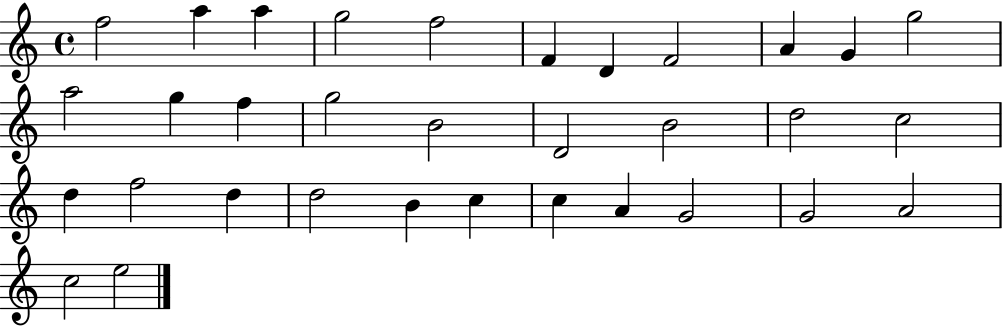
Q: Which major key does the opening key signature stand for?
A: C major